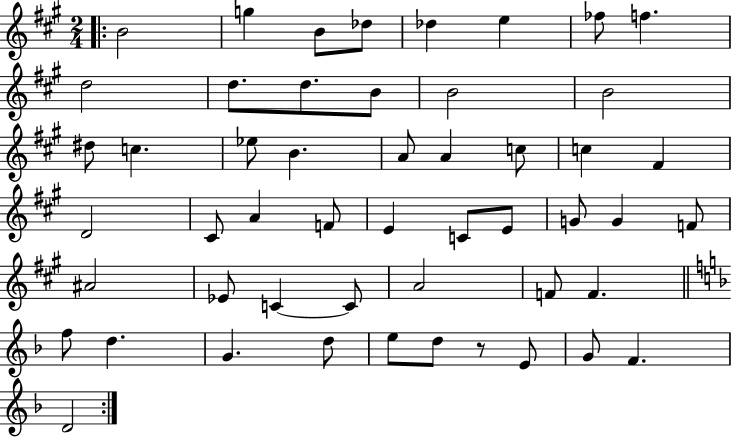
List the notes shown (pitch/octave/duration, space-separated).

B4/h G5/q B4/e Db5/e Db5/q E5/q Fb5/e F5/q. D5/h D5/e. D5/e. B4/e B4/h B4/h D#5/e C5/q. Eb5/e B4/q. A4/e A4/q C5/e C5/q F#4/q D4/h C#4/e A4/q F4/e E4/q C4/e E4/e G4/e G4/q F4/e A#4/h Eb4/e C4/q C4/e A4/h F4/e F4/q. F5/e D5/q. G4/q. D5/e E5/e D5/e R/e E4/e G4/e F4/q. D4/h